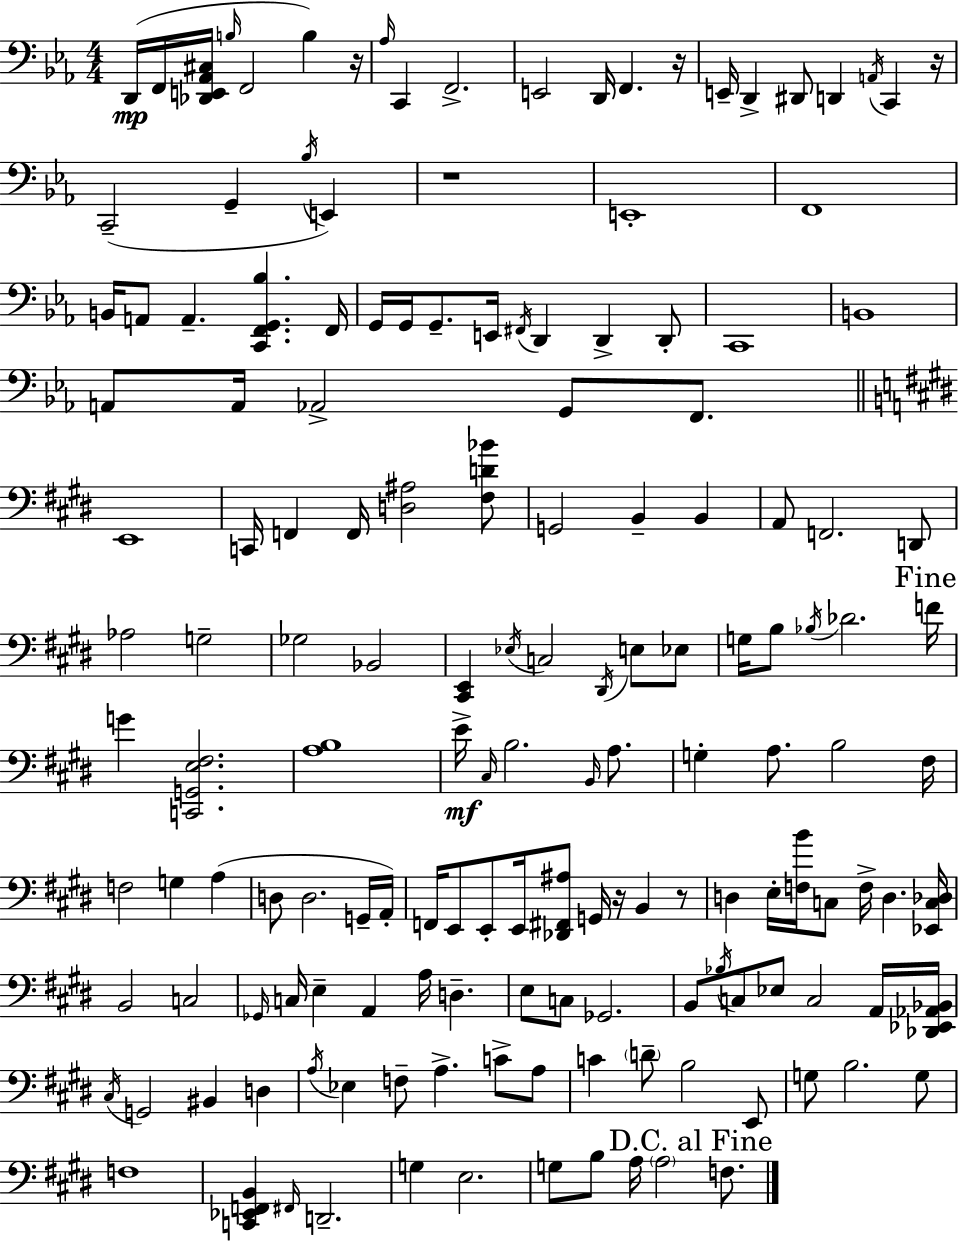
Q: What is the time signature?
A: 4/4